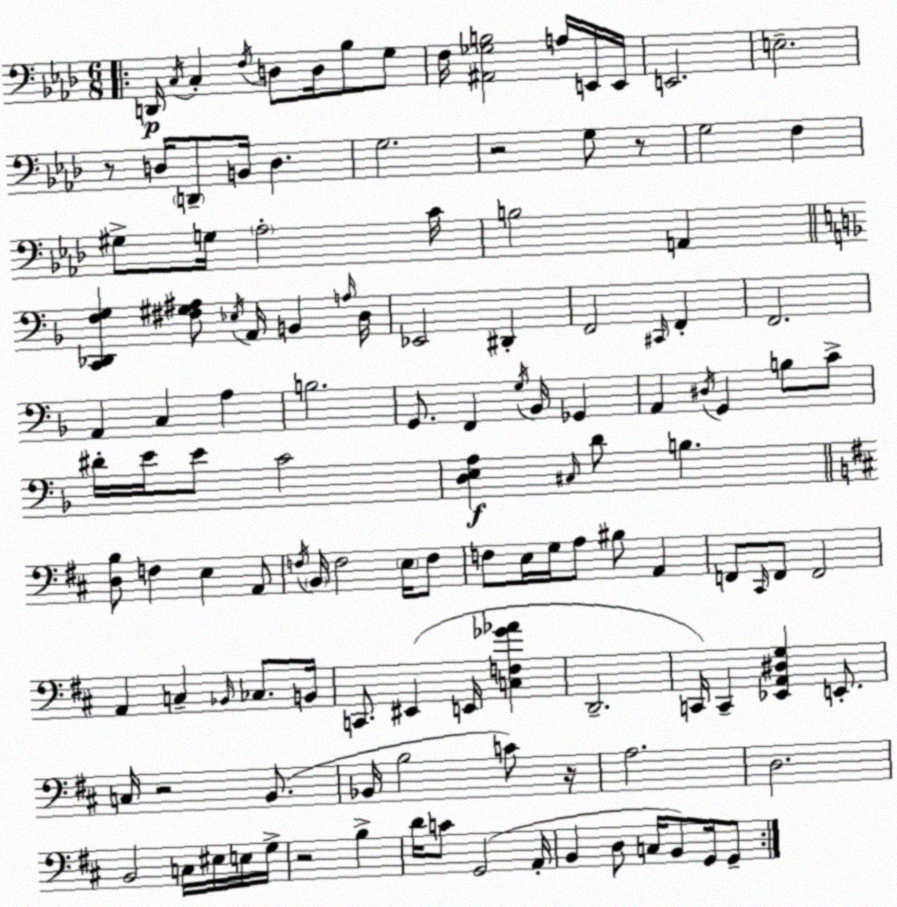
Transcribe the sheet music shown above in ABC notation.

X:1
T:
M:6/8
L:1/8
K:Fm clef=bass
|: !p!=D,,/2 {/C,/2} .C,2 {/F,/2} =D, =D,/2 B, G, | F,/2 [^A,,_G,=B,]4 =A,/2 =E,,/2 =E,,/2 | =E,,6 | !tenuto!=E,6 |
z =D,/2 !tenuto!=D,, =B,,/2 =D,3 | G,6 | z4 G, z | G,4 F,2 |
!accent!^G, =G,/2 .A,4 C/2 | =B,4 =A,,2 ||
K:F clef=bass
[C,,_D,,F,G,]2 [^F,^G,^A,] {/_E,/2} =A,,/2 =B,,2 {=A,/2} =D,/2 | _E,,4 .^D,,2 | F,,4 {^C,,/2} .F,,2 | F,,6 |
A,,2 C,2 A,2 | =B,6 | G,,3/2 F,,2 {/G,/2} B,,/2 _G,,2 | A,,2 {/^D,/2} G,,2 =B, !accent!C |
.^D/2 E/2 E C4 | !f![D,E,A,]2 {^C,/2} D =B,3 ||
K:D clef=bass
[D,B,] =F,2 E,2 A,, | {/=F,/2} B,,/2 =F,4 E,/2 =F, | =F, E,/2 G,/2 A, ^B, A,,2 | =F,, {C,,/2} =F,, =F,,4 |
A,,2 !tenuto!=C,2 {_B,,/2} _C,3/2 =B,,/2 | =C,,3/2 (^E,,2 =E,,/2 [=C,=F,_G_A]2 | !tenuto!D,,6 | =C,,/2) !tenuto!=C,,2 [_E,,A,,^D,G,]2 .=E,,3/2 |
=C,/2 z4 (B,,3/2 | _B,,/2 =B,4 =C) z/2 | A,6 | D,6 |
B,,4 =C,/2 ^E,/2 =E,/2 !accent!G,/2 | z4 !accent!B,2 | D/2 =C (G,,4 .A,,/2 | B,,2 D, =C,/2 B,,) G,,/2 !tenuto!G,, :|